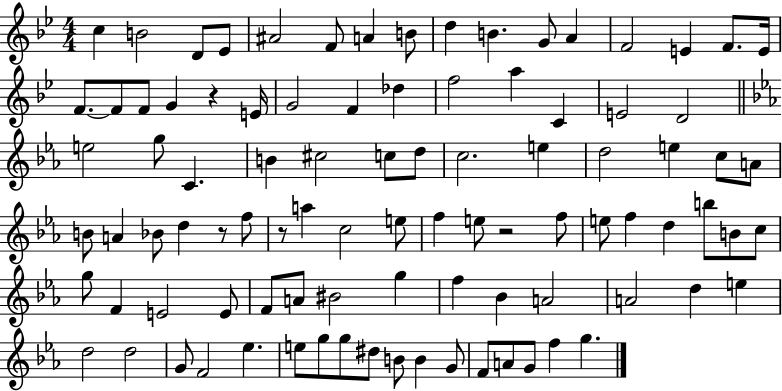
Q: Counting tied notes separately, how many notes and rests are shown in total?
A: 94